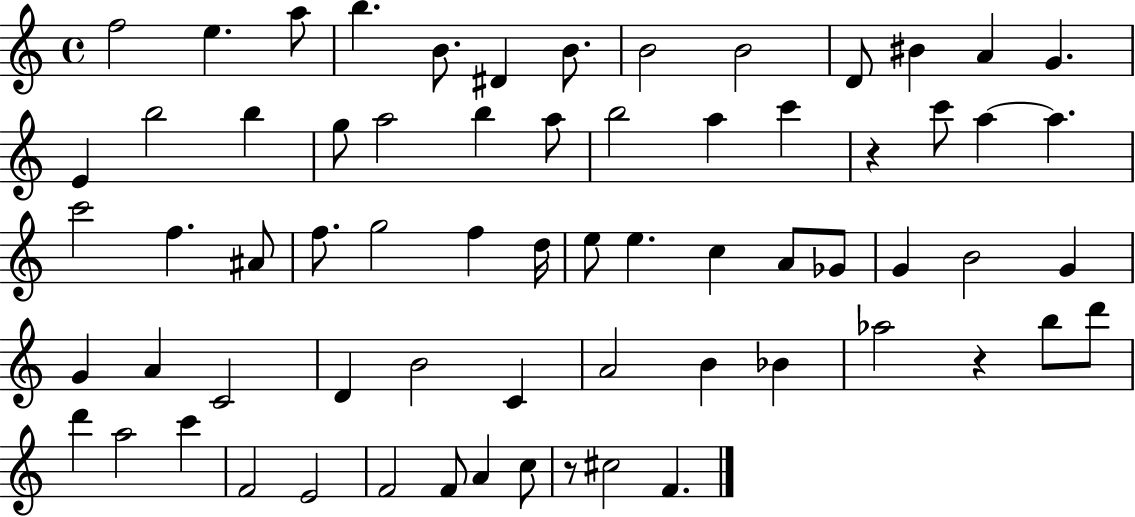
F5/h E5/q. A5/e B5/q. B4/e. D#4/q B4/e. B4/h B4/h D4/e B#4/q A4/q G4/q. E4/q B5/h B5/q G5/e A5/h B5/q A5/e B5/h A5/q C6/q R/q C6/e A5/q A5/q. C6/h F5/q. A#4/e F5/e. G5/h F5/q D5/s E5/e E5/q. C5/q A4/e Gb4/e G4/q B4/h G4/q G4/q A4/q C4/h D4/q B4/h C4/q A4/h B4/q Bb4/q Ab5/h R/q B5/e D6/e D6/q A5/h C6/q F4/h E4/h F4/h F4/e A4/q C5/e R/e C#5/h F4/q.